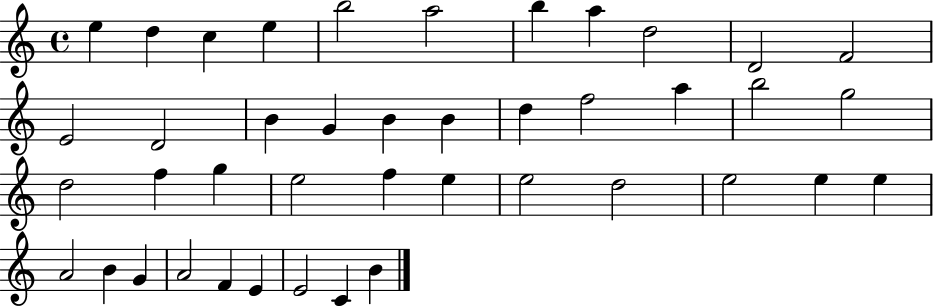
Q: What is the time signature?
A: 4/4